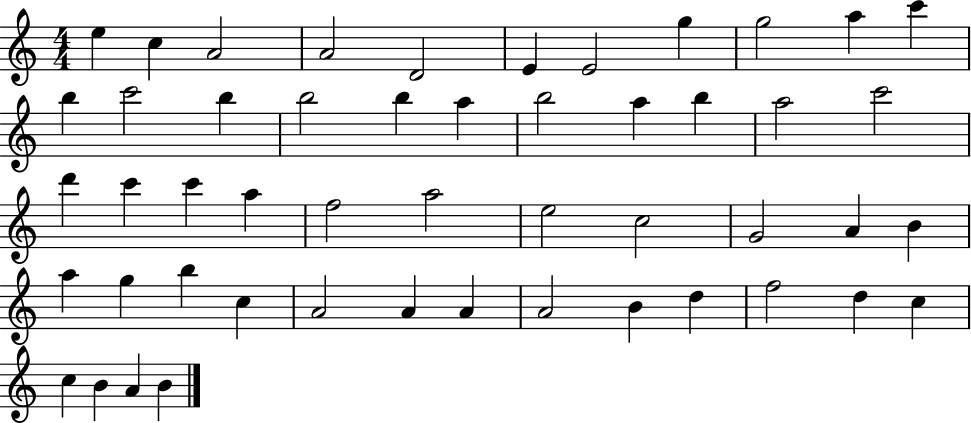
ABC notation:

X:1
T:
M:4/4
L:1/8
K:C
e2 c2 A4 | A4 D4 | E2 E4 g2 | g4 a2 c'2 |
b2 c'4 b2 | b4 b2 a2 | b4 a2 b2 | a4 c'4 |
d'2 c'2 c'2 a2 | f4 a4 | e4 c4 | G4 A2 B2 |
a2 g2 b2 c2 | A4 A2 A2 | A4 B2 d2 | f4 d2 c2 |
c2 B2 A2 B2 |]